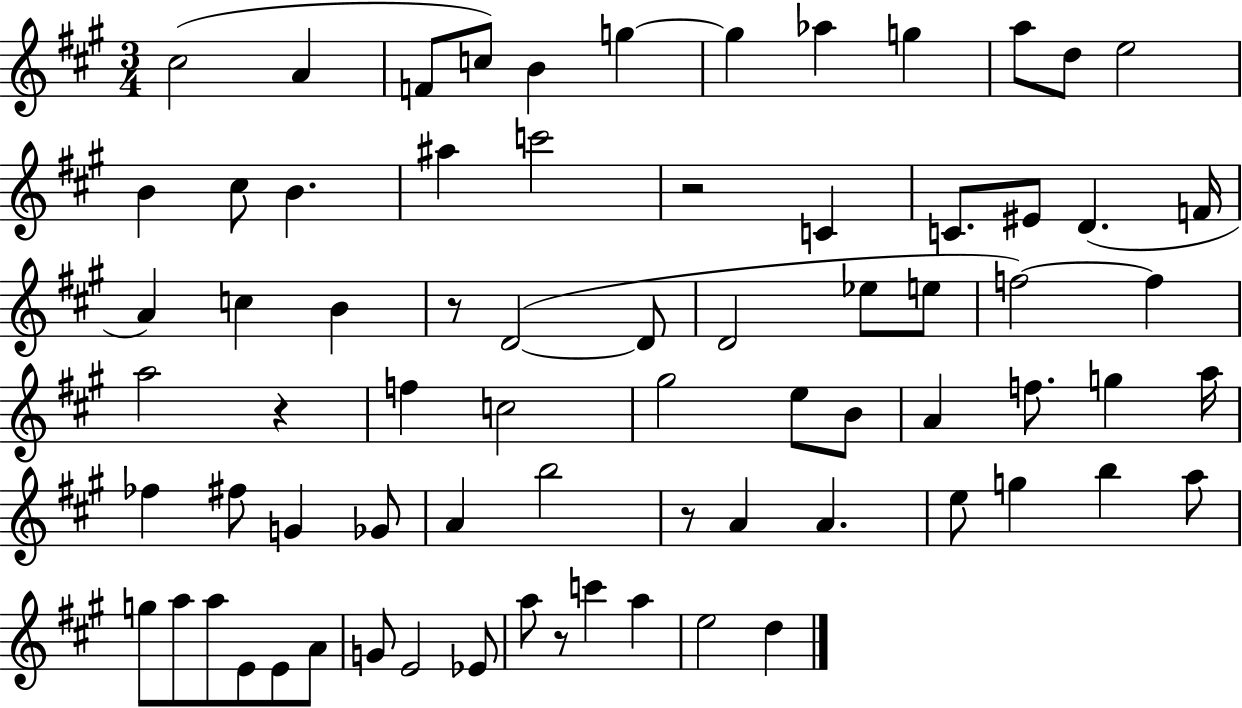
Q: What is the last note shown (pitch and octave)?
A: D5